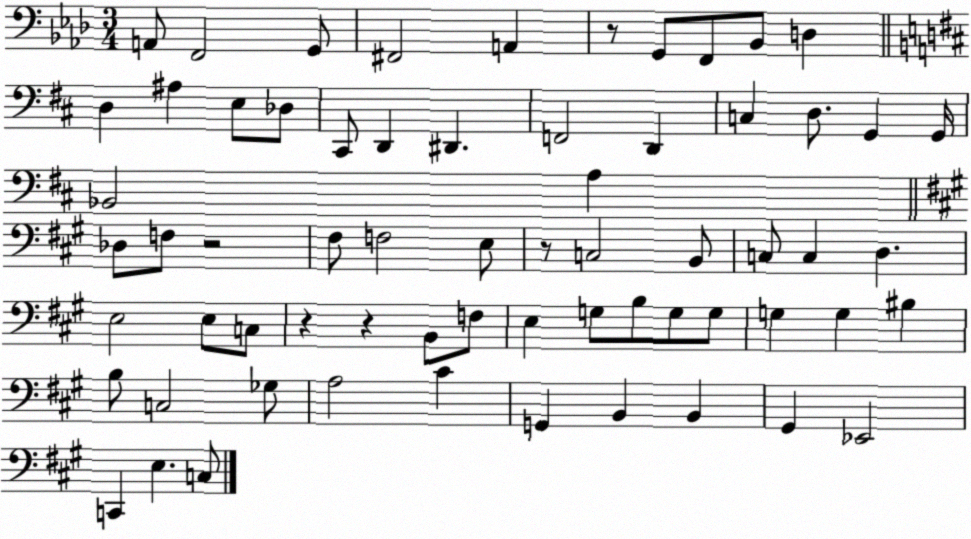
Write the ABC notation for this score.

X:1
T:
M:3/4
L:1/8
K:Ab clef=bass
=A,, F,,4 G,, | ^F,,4 =A,,2 | z G,, F,, B,, =D,2 ||
K:Bm clef=bass
D,2 ^A,2 E, _D, | C,, D,,2 ^D,,3 | =F,,4 D,,2 | =C,2 D,3/2 G,,2 G,,/2 |
_B,,4 A,2 ||
K:A clef=bass
_D, =F, z4 | F, =F,4 E, | z =C,4 B,, | =C, =C,2 D,3 |
E,4 E, =C, | z2 z2 B,, =F, | E,2 =G, B, =G, =G, | =G,2 =G,2 ^B,2 |
B, =C,4 _G, | A,4 C2 | =G,,2 B,,2 B,,2 | G,,2 _E,,4 |
=C,,2 E,3 =C, |]